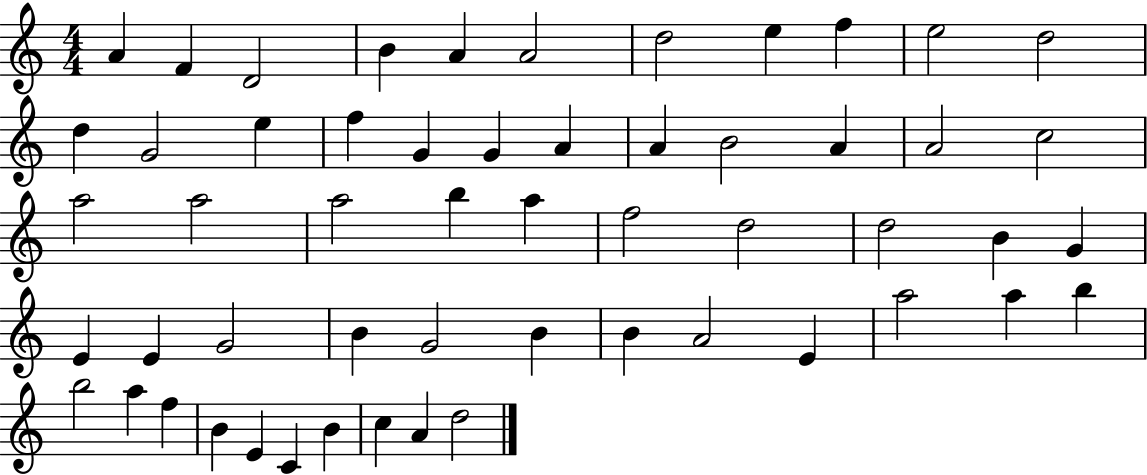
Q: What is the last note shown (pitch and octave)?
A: D5